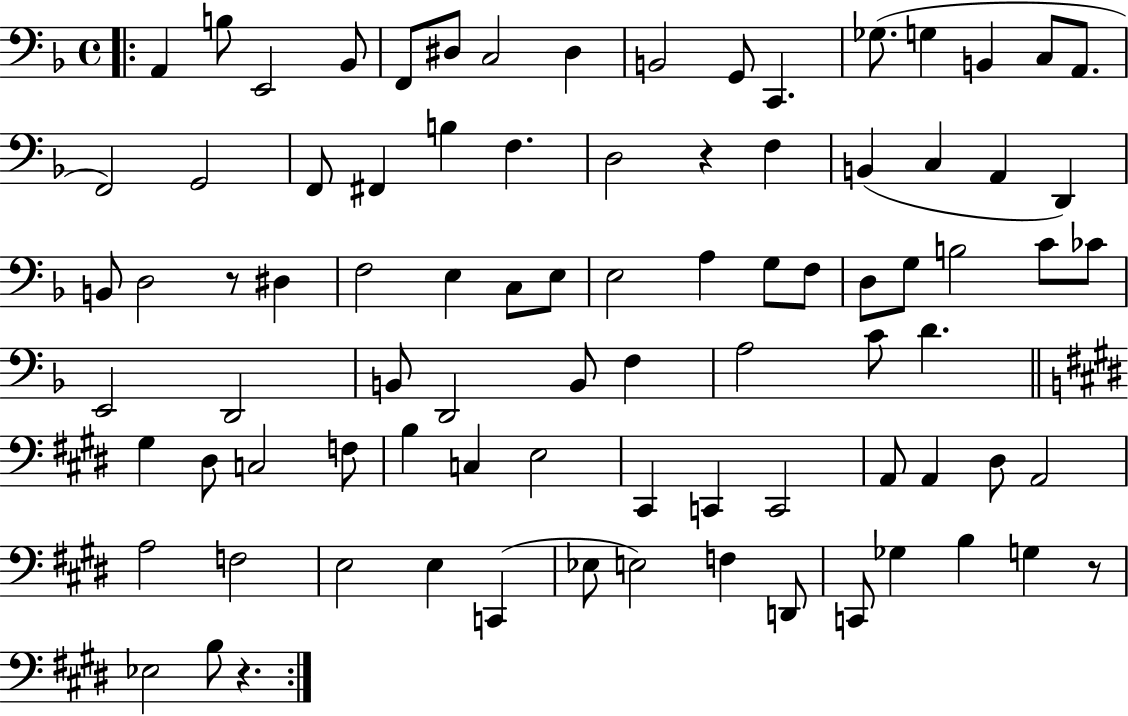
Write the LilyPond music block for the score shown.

{
  \clef bass
  \time 4/4
  \defaultTimeSignature
  \key f \major
  \repeat volta 2 { \bar ".|:" a,4 b8 e,2 bes,8 | f,8 dis8 c2 dis4 | b,2 g,8 c,4. | ges8.( g4 b,4 c8 a,8. | \break f,2) g,2 | f,8 fis,4 b4 f4. | d2 r4 f4 | b,4( c4 a,4 d,4) | \break b,8 d2 r8 dis4 | f2 e4 c8 e8 | e2 a4 g8 f8 | d8 g8 b2 c'8 ces'8 | \break e,2 d,2 | b,8 d,2 b,8 f4 | a2 c'8 d'4. | \bar "||" \break \key e \major gis4 dis8 c2 f8 | b4 c4 e2 | cis,4 c,4 c,2 | a,8 a,4 dis8 a,2 | \break a2 f2 | e2 e4 c,4( | ees8 e2) f4 d,8 | c,8 ges4 b4 g4 r8 | \break ees2 b8 r4. | }
}